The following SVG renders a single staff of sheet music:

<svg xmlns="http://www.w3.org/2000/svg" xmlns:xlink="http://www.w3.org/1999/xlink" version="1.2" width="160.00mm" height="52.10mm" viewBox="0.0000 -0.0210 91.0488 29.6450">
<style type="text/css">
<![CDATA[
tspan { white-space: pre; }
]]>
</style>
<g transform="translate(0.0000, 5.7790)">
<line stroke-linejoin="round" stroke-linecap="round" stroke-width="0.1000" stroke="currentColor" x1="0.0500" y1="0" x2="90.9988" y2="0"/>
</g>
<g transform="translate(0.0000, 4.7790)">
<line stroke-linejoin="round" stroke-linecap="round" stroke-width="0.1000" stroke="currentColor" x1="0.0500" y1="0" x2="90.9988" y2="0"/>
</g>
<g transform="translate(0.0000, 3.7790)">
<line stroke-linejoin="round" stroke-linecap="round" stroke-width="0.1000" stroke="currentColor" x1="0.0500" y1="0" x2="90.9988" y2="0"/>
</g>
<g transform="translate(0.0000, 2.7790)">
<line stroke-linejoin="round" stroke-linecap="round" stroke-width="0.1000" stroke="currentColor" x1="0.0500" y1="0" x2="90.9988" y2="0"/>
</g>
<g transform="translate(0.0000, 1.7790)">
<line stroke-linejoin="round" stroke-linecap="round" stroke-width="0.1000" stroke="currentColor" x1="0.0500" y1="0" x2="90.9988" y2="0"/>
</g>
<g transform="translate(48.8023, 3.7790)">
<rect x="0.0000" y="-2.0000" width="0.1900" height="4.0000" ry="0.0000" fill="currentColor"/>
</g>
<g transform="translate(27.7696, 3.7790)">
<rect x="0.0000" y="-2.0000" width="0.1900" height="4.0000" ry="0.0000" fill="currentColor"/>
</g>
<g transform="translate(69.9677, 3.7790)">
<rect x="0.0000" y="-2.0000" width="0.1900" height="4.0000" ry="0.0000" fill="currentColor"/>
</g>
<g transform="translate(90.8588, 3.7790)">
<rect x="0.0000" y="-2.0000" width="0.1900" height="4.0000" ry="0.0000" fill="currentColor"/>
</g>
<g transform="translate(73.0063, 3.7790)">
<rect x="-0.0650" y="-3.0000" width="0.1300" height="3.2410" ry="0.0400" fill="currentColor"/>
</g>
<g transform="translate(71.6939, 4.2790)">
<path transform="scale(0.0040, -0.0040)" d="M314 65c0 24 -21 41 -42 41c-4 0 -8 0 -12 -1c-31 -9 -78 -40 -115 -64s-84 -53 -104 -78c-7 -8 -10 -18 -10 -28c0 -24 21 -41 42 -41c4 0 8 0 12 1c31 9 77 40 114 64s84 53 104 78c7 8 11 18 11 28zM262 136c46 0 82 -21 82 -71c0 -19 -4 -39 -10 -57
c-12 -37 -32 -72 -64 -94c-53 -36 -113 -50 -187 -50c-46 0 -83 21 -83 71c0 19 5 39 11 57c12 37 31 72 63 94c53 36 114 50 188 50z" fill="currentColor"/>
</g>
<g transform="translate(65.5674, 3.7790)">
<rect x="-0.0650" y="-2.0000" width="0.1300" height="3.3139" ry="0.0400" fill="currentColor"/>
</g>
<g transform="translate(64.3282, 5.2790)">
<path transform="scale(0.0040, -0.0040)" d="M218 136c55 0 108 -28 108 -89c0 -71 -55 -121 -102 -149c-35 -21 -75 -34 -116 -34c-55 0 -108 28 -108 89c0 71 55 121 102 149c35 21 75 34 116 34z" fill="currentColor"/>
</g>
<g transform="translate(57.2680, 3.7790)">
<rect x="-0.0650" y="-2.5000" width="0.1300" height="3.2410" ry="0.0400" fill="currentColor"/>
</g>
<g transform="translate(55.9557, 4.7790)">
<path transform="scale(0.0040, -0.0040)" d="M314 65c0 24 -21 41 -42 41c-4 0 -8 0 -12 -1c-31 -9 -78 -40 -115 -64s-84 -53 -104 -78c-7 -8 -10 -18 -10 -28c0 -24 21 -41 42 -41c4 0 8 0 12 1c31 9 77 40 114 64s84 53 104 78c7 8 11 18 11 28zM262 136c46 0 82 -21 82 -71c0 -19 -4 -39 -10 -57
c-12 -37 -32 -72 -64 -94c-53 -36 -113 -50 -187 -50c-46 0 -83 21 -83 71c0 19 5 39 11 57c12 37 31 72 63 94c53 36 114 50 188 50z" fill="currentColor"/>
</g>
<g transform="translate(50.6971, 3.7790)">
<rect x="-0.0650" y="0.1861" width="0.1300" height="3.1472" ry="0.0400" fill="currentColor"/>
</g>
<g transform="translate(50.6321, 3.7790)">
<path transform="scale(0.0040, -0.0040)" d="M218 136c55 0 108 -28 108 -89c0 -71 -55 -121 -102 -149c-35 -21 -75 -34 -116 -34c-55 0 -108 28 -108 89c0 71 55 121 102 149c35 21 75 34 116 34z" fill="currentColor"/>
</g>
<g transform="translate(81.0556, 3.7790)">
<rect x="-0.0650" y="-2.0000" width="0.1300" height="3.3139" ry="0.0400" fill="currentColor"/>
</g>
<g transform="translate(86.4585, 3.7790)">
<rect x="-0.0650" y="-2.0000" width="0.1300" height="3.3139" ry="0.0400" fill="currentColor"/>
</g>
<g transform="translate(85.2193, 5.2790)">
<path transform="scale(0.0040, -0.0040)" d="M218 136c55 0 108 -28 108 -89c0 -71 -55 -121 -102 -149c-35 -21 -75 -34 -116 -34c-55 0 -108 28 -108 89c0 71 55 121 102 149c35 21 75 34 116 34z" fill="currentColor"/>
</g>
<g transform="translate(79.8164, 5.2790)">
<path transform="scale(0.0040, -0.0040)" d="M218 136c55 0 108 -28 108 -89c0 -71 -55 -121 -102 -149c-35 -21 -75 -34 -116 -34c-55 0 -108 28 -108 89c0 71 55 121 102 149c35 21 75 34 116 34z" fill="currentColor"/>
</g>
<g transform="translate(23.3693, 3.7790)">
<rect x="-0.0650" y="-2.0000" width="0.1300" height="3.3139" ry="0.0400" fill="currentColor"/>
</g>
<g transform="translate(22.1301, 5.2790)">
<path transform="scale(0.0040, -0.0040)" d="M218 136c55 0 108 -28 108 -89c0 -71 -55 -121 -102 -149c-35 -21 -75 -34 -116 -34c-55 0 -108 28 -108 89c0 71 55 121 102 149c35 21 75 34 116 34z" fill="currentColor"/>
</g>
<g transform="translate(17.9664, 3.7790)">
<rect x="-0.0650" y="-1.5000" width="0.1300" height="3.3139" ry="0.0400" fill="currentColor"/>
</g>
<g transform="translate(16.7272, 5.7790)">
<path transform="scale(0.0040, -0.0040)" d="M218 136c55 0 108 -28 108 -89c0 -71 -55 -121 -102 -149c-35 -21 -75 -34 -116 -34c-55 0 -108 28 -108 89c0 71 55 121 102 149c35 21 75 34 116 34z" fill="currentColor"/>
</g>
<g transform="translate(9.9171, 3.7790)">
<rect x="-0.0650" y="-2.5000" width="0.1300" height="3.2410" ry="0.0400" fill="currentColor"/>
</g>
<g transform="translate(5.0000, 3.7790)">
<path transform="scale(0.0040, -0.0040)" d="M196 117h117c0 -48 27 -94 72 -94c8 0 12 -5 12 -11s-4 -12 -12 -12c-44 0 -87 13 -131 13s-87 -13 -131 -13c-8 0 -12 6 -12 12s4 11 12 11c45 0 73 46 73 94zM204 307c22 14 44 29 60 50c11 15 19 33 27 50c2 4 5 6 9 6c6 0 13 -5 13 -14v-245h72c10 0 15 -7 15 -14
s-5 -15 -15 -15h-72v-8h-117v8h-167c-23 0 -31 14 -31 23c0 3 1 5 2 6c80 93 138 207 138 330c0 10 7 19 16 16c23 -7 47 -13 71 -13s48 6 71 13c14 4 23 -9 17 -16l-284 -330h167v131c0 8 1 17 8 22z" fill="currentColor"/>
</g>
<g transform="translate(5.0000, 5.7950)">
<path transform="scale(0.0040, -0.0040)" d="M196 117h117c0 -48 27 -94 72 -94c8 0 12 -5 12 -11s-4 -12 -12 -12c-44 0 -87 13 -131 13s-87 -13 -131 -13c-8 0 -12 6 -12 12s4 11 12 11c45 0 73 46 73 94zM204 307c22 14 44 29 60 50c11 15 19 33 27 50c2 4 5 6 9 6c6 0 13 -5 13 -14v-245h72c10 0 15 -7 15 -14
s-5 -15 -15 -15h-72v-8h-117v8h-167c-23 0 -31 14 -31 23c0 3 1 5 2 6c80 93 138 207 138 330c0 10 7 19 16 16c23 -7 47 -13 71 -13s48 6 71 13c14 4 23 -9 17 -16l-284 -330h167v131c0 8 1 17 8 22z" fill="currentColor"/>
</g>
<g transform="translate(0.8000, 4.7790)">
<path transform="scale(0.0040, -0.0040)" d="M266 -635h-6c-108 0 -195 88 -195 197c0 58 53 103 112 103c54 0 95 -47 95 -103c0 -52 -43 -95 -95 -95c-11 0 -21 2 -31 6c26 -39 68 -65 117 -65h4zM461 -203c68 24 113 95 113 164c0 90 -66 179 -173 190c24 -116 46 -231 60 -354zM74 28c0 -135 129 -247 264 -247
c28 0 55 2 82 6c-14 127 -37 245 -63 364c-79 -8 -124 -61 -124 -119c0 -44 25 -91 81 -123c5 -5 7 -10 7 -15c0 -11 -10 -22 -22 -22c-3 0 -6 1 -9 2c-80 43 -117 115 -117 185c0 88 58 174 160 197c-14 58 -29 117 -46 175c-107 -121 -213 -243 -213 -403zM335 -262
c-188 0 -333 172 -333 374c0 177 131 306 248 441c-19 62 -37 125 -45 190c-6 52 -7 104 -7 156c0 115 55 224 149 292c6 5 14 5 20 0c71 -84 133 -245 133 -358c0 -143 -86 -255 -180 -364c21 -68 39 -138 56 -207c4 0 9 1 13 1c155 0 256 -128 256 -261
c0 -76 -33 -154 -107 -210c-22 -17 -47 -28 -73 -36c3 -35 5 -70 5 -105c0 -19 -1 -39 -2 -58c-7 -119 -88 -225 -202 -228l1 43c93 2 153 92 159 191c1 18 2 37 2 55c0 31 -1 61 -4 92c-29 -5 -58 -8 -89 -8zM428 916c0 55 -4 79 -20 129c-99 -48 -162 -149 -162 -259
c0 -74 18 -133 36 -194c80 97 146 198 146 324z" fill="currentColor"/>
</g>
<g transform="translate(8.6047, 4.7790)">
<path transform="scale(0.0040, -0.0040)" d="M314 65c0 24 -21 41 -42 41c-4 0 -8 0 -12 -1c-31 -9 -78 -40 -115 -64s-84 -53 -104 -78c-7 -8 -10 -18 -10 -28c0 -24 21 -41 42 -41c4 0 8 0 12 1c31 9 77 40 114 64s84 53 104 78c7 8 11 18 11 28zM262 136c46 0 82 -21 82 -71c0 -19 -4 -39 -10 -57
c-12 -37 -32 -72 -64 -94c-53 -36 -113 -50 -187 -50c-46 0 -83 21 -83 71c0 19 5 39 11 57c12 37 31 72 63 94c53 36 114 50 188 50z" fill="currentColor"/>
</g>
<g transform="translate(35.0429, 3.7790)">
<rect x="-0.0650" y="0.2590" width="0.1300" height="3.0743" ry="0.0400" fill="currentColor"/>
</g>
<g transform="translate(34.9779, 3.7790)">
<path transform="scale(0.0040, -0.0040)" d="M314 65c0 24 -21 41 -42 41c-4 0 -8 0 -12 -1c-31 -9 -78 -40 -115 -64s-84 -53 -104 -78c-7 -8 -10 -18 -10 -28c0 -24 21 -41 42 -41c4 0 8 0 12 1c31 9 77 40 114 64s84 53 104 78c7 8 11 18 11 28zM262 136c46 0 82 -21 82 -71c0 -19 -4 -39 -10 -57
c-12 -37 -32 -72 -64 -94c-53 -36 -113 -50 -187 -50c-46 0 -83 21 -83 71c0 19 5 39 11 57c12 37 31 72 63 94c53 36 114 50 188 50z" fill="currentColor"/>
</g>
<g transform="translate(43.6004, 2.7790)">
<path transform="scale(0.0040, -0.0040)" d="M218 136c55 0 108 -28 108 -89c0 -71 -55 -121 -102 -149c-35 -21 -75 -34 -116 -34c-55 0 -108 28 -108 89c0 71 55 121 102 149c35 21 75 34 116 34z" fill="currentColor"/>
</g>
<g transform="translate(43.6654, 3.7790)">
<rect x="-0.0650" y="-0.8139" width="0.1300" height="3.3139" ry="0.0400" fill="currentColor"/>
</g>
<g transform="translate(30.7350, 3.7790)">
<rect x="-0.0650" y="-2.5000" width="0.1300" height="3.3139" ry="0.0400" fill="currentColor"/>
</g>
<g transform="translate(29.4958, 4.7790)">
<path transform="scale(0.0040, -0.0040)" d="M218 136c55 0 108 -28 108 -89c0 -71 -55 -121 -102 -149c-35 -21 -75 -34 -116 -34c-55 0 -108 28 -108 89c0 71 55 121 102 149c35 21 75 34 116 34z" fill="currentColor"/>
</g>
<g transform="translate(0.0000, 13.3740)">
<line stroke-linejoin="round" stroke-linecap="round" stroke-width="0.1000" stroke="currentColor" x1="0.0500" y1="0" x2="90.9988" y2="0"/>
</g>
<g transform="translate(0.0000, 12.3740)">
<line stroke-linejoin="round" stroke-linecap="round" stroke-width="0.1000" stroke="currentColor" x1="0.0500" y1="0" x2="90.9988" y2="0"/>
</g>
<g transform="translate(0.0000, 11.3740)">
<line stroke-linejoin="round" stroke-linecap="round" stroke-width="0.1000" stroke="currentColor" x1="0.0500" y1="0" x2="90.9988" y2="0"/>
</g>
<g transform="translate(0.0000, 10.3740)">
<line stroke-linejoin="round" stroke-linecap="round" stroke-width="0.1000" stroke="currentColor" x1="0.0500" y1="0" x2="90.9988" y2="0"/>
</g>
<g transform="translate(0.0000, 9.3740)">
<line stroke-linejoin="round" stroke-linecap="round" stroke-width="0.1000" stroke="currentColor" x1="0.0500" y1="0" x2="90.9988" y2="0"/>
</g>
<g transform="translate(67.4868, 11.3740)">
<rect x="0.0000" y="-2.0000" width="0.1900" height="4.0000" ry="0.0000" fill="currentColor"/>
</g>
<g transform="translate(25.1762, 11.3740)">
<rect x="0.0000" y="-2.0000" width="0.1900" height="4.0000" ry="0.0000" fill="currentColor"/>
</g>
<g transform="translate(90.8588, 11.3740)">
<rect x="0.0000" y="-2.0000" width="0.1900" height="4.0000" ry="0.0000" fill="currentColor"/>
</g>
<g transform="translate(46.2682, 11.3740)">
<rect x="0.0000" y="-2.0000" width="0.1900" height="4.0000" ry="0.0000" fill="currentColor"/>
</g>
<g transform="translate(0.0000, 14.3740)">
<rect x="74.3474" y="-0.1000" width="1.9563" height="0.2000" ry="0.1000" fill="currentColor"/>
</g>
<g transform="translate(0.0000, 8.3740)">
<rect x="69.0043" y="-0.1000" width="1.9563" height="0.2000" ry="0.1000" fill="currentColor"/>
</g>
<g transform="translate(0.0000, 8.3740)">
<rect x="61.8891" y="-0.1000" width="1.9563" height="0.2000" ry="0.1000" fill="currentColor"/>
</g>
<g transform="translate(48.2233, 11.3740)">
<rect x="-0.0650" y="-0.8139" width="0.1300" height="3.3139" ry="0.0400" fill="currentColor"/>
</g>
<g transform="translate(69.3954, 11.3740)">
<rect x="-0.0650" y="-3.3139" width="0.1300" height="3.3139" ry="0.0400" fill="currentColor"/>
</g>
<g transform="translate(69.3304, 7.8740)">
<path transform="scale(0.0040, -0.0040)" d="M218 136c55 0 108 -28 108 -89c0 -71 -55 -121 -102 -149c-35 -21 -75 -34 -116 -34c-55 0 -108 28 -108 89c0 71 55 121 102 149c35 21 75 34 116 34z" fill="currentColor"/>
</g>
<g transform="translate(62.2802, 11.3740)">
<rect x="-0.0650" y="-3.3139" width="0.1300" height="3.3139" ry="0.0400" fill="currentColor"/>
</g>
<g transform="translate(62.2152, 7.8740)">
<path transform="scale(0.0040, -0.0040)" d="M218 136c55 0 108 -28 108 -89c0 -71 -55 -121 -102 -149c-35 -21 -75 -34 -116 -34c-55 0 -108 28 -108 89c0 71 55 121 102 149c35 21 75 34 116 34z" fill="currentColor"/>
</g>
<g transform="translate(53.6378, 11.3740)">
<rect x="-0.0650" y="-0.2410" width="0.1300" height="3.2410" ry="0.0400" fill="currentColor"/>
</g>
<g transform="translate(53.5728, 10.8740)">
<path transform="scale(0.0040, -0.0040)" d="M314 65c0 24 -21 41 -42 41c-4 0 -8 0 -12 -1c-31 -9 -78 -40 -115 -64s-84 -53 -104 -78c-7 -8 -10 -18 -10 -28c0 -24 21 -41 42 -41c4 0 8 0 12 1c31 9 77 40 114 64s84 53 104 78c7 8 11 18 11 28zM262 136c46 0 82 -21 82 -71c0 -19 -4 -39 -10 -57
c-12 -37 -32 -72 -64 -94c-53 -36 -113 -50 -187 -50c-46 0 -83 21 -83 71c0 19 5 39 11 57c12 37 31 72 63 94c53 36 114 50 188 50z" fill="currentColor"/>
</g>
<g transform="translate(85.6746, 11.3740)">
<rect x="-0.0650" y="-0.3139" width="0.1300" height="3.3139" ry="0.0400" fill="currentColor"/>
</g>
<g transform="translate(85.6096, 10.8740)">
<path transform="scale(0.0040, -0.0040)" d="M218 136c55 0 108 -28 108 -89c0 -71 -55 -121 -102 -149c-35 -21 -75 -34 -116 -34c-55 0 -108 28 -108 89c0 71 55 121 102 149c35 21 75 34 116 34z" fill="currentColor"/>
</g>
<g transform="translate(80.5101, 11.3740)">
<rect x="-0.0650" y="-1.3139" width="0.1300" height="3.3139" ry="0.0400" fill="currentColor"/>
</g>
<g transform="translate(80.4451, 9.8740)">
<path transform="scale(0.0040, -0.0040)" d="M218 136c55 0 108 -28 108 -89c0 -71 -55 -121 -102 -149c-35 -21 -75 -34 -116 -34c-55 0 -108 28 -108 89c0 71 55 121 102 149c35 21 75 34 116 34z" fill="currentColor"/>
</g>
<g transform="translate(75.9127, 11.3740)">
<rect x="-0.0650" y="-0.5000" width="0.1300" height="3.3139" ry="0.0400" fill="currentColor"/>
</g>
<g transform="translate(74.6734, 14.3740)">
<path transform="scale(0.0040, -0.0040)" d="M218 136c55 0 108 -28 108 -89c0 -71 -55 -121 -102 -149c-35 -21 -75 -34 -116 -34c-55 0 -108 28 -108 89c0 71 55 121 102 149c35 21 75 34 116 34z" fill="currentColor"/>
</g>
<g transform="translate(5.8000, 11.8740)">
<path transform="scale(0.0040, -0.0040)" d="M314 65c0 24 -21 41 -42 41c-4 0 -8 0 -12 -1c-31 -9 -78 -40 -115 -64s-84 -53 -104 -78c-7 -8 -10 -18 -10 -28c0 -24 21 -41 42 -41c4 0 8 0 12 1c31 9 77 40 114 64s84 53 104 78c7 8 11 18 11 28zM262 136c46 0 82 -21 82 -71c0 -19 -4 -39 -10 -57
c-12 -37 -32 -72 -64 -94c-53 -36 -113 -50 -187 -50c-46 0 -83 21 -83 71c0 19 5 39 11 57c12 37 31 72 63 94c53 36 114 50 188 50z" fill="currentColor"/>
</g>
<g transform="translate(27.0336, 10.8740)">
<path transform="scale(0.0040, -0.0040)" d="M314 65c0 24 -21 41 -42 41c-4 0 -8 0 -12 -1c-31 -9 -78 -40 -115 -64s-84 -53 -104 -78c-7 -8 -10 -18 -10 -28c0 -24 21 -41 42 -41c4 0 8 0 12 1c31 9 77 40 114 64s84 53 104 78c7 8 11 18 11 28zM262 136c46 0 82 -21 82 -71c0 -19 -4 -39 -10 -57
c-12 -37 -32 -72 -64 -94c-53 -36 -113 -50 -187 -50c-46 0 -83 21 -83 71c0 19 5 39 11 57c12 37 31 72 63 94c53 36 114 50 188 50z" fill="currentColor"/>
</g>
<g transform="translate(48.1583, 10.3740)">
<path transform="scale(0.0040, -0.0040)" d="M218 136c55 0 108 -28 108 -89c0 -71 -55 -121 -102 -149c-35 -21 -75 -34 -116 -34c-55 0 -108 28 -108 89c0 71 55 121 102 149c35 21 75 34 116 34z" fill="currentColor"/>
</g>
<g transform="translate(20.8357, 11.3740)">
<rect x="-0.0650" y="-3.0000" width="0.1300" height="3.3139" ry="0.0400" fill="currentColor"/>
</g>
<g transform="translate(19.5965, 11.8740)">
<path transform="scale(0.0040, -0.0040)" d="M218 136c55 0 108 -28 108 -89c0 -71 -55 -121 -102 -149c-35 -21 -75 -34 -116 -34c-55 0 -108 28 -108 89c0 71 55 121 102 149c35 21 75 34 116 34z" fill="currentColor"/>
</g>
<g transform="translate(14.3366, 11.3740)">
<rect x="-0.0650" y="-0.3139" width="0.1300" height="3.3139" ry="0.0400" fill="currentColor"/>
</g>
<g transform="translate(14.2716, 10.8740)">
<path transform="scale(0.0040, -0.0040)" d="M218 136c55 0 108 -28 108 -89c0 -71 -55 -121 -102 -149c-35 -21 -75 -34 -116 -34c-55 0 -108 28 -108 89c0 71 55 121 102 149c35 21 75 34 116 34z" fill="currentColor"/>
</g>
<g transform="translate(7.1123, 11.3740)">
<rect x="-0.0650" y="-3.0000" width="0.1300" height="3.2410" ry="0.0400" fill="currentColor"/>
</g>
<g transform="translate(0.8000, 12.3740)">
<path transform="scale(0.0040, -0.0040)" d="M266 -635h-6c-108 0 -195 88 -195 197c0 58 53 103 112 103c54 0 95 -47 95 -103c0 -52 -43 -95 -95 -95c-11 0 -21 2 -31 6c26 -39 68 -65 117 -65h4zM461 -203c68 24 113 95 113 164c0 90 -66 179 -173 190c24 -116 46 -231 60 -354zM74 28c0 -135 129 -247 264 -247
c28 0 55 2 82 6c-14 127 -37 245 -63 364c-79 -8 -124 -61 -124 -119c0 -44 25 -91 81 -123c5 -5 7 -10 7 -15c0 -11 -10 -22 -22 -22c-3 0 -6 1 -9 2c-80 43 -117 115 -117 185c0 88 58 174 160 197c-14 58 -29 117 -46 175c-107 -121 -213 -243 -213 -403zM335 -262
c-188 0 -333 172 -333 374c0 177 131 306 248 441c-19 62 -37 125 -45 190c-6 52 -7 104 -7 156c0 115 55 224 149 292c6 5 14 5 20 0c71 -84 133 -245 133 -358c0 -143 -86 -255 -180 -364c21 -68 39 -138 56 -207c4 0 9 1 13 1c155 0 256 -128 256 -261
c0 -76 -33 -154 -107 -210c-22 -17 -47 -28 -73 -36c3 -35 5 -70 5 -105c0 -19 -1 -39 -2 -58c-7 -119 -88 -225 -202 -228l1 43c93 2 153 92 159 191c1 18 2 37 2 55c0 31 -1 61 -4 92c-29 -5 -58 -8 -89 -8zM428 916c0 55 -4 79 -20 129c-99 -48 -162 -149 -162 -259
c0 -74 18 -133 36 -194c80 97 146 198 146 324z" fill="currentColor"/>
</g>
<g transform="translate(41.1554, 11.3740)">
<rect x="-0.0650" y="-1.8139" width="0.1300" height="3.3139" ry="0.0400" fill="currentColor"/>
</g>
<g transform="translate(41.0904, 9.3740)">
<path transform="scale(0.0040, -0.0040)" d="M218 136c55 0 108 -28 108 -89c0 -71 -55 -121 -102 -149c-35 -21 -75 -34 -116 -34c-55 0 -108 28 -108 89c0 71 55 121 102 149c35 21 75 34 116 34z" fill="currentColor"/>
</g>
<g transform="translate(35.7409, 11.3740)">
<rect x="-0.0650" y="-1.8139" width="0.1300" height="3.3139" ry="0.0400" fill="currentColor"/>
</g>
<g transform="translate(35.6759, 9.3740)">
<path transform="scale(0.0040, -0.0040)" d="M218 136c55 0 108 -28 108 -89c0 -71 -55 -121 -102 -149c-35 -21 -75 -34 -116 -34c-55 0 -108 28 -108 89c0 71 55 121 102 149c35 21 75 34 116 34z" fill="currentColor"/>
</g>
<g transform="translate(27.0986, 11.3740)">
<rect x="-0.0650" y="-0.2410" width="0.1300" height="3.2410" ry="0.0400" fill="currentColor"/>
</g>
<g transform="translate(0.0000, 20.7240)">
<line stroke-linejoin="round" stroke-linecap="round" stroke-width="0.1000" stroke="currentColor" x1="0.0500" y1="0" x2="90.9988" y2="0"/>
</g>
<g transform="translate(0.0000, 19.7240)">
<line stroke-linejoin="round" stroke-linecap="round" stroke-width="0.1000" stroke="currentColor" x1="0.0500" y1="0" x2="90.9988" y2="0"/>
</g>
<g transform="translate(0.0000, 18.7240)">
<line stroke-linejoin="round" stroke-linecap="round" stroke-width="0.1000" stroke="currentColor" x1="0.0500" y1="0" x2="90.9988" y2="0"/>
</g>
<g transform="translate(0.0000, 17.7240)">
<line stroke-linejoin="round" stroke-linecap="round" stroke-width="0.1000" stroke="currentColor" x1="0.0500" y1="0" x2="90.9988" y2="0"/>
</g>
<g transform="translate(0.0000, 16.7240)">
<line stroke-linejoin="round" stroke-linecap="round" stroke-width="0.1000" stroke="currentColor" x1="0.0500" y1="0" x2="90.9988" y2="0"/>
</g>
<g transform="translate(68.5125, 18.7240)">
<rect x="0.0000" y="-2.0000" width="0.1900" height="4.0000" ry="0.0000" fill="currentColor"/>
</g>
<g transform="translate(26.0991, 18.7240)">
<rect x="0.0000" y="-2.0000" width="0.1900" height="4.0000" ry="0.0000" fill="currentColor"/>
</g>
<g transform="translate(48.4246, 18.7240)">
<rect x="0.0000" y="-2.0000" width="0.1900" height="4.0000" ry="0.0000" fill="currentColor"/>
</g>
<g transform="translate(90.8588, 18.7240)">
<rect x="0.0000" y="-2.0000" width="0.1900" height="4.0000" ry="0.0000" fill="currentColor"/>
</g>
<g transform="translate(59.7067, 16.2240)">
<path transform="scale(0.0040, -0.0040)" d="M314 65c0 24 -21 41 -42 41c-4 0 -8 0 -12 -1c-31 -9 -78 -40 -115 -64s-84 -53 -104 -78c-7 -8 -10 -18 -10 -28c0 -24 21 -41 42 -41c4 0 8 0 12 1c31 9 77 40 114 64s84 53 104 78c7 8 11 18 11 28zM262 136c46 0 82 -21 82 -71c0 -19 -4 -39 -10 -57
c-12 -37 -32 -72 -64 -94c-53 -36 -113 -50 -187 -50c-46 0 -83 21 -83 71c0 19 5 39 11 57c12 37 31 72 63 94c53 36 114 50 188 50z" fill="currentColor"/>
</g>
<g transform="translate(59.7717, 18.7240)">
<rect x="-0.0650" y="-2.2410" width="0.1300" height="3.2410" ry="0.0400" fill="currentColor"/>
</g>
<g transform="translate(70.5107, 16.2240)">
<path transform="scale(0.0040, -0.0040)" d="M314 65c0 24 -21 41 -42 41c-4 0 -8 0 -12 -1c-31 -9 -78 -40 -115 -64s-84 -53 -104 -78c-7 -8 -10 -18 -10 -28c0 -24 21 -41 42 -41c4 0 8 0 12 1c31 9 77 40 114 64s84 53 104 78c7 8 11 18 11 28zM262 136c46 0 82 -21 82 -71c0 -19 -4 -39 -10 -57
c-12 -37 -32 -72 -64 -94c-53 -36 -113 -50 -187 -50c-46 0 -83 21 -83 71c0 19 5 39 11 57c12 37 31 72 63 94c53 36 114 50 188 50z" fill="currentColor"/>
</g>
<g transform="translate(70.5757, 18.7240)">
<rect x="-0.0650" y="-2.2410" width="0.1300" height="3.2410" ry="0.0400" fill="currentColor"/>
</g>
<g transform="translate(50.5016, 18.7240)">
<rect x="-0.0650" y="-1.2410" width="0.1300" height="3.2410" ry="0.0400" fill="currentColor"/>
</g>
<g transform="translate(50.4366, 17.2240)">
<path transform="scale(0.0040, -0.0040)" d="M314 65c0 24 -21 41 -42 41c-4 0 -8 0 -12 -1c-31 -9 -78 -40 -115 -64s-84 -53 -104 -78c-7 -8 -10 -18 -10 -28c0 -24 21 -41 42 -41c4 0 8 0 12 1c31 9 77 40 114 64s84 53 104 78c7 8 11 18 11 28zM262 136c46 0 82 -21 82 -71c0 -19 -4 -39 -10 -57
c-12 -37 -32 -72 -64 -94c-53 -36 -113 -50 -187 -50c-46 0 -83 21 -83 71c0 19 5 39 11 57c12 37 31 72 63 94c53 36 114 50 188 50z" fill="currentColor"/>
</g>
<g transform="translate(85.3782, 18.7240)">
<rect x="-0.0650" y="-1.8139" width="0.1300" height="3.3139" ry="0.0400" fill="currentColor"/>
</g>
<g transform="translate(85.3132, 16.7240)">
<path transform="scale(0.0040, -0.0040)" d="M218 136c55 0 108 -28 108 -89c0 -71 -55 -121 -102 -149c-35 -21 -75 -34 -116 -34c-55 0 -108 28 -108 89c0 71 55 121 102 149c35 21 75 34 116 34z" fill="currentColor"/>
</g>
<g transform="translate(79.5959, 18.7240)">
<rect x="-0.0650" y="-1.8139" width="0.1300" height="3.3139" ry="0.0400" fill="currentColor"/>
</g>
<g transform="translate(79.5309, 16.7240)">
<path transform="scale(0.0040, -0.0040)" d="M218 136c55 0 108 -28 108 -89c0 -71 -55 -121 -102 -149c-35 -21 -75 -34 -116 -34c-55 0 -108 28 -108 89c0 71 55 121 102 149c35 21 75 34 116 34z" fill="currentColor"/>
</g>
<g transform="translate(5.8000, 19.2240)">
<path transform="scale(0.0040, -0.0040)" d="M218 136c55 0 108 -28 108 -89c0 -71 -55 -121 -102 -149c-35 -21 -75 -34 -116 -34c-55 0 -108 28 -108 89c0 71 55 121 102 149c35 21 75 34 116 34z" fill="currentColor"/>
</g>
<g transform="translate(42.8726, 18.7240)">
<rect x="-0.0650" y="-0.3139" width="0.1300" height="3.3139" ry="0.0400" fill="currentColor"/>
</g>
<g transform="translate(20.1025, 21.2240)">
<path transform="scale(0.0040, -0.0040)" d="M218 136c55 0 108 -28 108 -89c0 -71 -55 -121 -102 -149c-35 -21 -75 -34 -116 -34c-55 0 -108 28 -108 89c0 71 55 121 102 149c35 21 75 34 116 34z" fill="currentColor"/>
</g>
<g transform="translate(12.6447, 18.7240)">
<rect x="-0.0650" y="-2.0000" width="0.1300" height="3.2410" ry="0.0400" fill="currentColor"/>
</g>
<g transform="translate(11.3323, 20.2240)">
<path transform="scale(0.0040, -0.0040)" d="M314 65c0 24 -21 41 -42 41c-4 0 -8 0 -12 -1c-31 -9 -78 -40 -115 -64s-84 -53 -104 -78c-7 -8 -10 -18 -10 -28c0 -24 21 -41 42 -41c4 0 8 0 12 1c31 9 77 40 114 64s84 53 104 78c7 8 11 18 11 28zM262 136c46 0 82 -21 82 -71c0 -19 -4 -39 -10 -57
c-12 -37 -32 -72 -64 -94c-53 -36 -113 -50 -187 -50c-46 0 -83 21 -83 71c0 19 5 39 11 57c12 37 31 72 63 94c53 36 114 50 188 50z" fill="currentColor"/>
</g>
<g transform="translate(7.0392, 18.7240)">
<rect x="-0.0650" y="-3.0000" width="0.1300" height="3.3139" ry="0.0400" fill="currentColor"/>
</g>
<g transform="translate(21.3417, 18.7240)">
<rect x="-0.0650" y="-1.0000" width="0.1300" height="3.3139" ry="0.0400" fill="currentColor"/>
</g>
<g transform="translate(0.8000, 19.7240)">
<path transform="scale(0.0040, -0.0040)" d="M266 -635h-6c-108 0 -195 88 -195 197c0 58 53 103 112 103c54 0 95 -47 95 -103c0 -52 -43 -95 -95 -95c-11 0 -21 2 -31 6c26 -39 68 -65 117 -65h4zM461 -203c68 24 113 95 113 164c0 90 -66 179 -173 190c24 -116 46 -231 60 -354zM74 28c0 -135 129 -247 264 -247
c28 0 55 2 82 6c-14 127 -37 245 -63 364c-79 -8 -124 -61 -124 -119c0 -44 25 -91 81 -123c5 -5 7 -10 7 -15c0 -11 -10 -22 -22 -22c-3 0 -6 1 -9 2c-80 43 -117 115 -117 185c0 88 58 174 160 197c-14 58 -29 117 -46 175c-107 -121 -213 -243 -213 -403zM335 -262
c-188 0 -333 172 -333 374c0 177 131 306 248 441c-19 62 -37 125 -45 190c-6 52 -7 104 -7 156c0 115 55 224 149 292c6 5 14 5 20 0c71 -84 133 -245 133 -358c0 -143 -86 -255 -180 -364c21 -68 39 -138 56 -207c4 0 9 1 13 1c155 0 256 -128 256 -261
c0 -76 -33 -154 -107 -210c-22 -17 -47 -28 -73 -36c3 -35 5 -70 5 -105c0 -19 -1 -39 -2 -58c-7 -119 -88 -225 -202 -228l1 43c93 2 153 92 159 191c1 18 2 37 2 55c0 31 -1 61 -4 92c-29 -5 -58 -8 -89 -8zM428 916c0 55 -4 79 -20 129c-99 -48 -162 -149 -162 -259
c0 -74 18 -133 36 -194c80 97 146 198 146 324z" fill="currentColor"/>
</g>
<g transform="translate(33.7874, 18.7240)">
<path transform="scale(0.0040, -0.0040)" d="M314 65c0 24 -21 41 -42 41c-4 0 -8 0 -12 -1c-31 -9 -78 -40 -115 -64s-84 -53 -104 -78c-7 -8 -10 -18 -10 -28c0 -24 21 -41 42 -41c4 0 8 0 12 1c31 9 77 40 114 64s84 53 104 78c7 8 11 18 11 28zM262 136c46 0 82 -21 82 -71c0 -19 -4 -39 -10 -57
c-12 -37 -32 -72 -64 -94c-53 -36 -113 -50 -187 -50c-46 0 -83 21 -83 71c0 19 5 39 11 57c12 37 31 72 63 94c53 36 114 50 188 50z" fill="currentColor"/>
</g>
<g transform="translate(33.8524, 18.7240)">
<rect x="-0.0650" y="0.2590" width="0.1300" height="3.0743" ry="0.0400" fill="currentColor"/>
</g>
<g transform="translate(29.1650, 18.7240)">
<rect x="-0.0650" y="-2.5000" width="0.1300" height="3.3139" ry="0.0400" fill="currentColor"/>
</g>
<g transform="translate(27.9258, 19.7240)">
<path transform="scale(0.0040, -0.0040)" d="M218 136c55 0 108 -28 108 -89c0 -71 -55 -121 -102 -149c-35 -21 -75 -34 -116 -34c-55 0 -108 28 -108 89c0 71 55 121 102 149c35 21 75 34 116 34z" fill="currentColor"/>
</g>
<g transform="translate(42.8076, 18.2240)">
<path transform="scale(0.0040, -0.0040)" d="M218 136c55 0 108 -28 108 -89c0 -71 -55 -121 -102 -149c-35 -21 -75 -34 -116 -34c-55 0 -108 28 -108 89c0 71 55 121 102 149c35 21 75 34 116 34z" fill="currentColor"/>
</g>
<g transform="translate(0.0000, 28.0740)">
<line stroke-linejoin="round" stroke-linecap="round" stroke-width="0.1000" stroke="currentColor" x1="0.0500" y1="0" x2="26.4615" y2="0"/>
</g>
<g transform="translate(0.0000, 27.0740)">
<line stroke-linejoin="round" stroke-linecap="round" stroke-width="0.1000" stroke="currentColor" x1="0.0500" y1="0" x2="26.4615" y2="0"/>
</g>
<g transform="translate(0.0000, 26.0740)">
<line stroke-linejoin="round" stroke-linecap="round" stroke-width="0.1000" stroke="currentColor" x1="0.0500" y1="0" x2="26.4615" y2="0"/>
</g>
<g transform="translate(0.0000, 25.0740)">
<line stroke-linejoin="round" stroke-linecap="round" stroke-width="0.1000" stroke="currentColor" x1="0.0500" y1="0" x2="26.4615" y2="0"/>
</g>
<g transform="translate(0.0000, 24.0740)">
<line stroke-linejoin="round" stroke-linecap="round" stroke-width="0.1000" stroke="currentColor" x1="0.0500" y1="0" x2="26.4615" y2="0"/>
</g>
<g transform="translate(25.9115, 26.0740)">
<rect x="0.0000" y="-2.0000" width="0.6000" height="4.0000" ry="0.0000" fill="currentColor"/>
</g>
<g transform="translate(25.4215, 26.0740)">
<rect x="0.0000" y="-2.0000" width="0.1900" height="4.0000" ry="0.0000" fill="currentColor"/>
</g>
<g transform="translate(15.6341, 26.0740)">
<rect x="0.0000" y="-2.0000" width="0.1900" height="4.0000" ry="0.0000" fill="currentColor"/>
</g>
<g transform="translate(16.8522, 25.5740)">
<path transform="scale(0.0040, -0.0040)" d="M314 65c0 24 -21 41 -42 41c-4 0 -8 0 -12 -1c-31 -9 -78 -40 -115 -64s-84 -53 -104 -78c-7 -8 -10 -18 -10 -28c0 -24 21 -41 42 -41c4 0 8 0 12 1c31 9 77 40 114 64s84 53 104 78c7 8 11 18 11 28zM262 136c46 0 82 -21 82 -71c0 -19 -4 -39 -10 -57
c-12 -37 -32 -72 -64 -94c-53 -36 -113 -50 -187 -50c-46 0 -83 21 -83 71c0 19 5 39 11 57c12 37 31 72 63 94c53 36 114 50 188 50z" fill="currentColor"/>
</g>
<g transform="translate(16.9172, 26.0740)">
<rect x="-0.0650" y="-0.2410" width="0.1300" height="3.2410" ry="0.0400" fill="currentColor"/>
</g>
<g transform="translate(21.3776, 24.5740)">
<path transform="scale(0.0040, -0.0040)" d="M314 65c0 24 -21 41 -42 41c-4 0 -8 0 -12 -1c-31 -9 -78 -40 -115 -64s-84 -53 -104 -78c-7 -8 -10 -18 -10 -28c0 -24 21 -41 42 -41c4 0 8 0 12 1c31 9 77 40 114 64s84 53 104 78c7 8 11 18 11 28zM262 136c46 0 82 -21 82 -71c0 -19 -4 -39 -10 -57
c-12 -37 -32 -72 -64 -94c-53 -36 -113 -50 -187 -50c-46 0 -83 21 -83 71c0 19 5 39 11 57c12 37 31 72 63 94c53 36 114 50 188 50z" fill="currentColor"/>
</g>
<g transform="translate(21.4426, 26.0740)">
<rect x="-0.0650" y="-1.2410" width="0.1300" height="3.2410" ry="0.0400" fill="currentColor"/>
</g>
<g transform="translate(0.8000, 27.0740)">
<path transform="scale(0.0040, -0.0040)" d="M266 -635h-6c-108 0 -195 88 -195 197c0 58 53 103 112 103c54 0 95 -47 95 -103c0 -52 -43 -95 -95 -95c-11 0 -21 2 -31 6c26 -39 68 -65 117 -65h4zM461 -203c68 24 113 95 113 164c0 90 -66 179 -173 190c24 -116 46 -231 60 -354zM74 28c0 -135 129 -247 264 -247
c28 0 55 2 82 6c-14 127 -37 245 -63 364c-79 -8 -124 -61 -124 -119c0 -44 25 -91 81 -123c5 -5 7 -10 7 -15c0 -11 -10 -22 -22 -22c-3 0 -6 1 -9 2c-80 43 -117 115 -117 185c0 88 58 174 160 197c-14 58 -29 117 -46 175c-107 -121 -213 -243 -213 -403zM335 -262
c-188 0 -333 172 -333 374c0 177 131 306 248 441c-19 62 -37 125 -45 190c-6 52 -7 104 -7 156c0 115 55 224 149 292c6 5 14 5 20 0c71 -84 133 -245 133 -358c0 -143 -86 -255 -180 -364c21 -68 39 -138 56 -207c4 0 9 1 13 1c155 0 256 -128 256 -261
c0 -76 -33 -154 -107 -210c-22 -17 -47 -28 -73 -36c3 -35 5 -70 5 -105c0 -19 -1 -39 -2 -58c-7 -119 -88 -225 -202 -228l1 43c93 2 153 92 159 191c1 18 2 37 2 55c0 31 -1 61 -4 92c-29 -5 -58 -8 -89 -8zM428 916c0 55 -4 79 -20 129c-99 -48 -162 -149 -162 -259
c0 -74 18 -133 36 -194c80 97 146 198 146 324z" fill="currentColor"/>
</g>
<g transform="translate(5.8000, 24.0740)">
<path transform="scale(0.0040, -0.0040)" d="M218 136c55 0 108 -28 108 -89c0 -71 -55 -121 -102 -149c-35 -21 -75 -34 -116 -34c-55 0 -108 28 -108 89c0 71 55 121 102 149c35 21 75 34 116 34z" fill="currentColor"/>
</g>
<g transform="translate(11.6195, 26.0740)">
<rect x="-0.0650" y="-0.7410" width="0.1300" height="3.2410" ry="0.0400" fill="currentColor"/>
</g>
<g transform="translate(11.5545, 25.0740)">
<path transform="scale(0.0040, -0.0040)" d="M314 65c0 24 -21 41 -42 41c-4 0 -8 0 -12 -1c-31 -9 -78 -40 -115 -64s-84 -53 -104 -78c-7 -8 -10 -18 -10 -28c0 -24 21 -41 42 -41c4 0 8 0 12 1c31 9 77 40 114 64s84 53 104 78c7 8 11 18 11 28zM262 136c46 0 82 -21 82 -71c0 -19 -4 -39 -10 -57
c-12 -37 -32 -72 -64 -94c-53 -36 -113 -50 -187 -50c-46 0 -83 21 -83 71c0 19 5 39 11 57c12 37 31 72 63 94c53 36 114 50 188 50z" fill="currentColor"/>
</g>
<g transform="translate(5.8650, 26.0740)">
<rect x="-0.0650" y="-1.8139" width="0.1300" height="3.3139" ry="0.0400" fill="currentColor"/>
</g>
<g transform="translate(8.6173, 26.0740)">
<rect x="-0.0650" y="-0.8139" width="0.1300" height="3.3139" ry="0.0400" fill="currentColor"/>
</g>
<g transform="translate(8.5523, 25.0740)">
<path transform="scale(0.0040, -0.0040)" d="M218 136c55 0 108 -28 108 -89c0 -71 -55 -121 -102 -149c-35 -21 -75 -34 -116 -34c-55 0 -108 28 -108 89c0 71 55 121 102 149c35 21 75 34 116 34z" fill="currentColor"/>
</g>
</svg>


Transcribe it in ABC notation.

X:1
T:
M:4/4
L:1/8
K:C
G4 E2 F2 | G2 B4 d2 | B2 G4 F2 | A4 F2 F2 |
A4 c2 A2 | c4 f2 f2 | d2 c4 b2 | b2 C2 e2 c2 |
A2 F4 D2 | G2 B4 c2 | e4 g4 | g4 f2 f2 |
f2 d2 d4 | c4 e4 |]